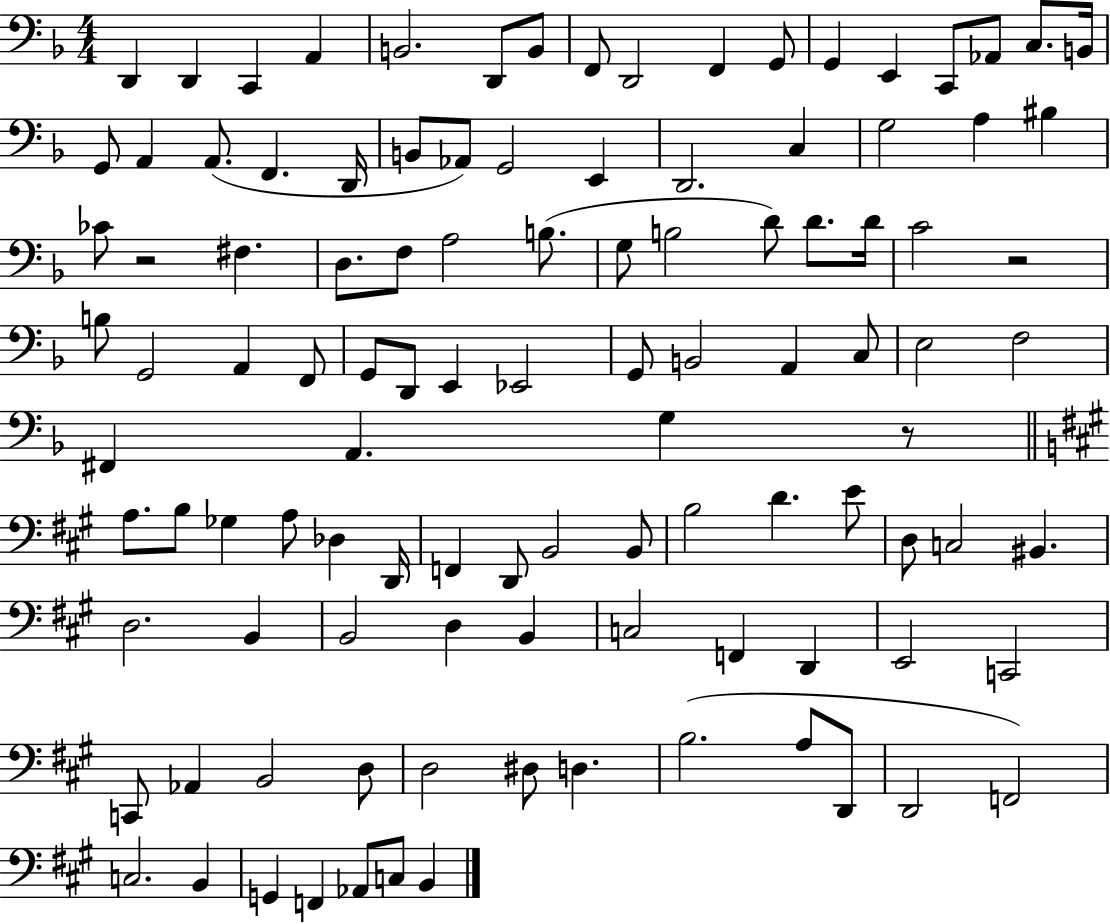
D2/q D2/q C2/q A2/q B2/h. D2/e B2/e F2/e D2/h F2/q G2/e G2/q E2/q C2/e Ab2/e C3/e. B2/s G2/e A2/q A2/e. F2/q. D2/s B2/e Ab2/e G2/h E2/q D2/h. C3/q G3/h A3/q B#3/q Cb4/e R/h F#3/q. D3/e. F3/e A3/h B3/e. G3/e B3/h D4/e D4/e. D4/s C4/h R/h B3/e G2/h A2/q F2/e G2/e D2/e E2/q Eb2/h G2/e B2/h A2/q C3/e E3/h F3/h F#2/q A2/q. G3/q R/e A3/e. B3/e Gb3/q A3/e Db3/q D2/s F2/q D2/e B2/h B2/e B3/h D4/q. E4/e D3/e C3/h B#2/q. D3/h. B2/q B2/h D3/q B2/q C3/h F2/q D2/q E2/h C2/h C2/e Ab2/q B2/h D3/e D3/h D#3/e D3/q. B3/h. A3/e D2/e D2/h F2/h C3/h. B2/q G2/q F2/q Ab2/e C3/e B2/q